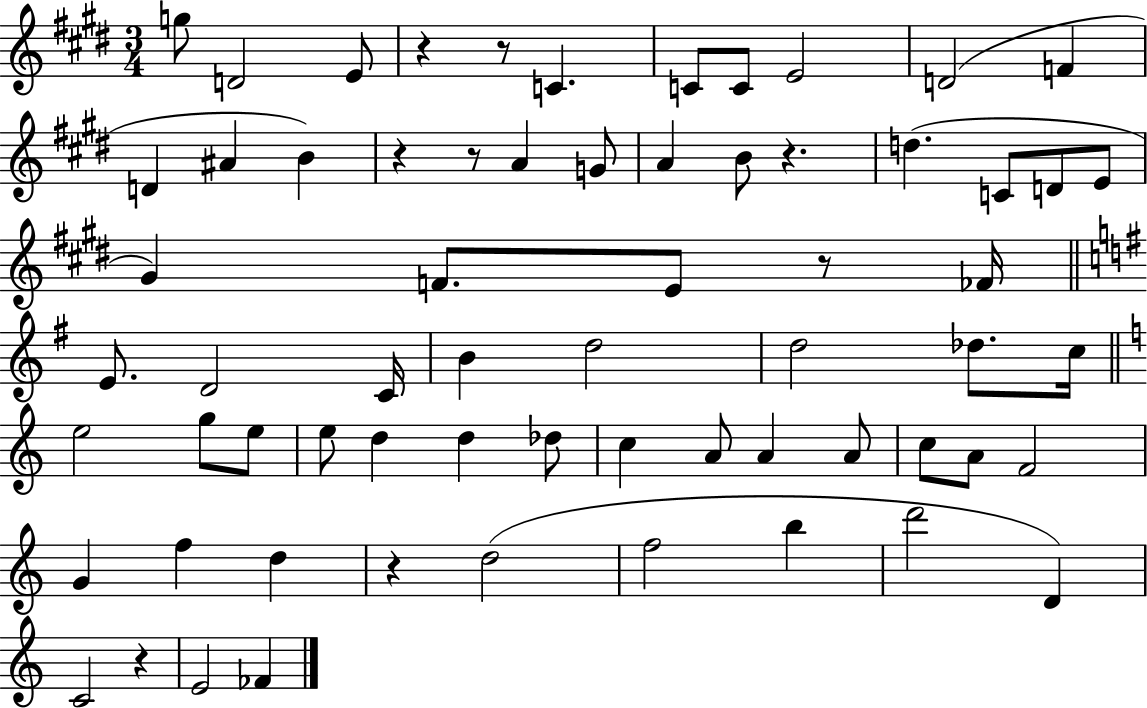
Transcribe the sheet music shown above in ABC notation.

X:1
T:
M:3/4
L:1/8
K:E
=g =D4 E | z2 z =C3 | =C =C E4 | (=D4 =F2 |
=D2 ^A2 B2) | z2 z A2 =G | A2 B z3 | (=d3 =C =D E |
G2) =F3/2 E z _F/2 ||
K:G
E3/2 D4 C/2 | B2 d4 | d4 _d3/2 c/2 ||
K:C
e4 g e | e d2 d2 _d | c2 A A2 A | c A F4 |
G2 f2 d2 | z2 (d4 | f4 b2 | d'4 D2) |
C4 z2 | E4 _F2 |]